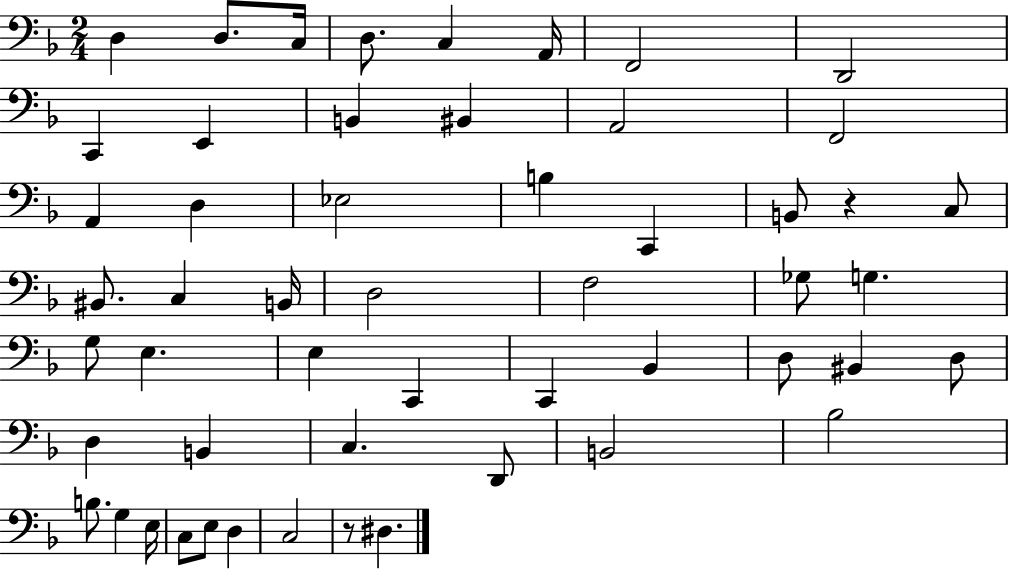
D3/q D3/e. C3/s D3/e. C3/q A2/s F2/h D2/h C2/q E2/q B2/q B#2/q A2/h F2/h A2/q D3/q Eb3/h B3/q C2/q B2/e R/q C3/e B#2/e. C3/q B2/s D3/h F3/h Gb3/e G3/q. G3/e E3/q. E3/q C2/q C2/q Bb2/q D3/e B#2/q D3/e D3/q B2/q C3/q. D2/e B2/h Bb3/h B3/e. G3/q E3/s C3/e E3/e D3/q C3/h R/e D#3/q.